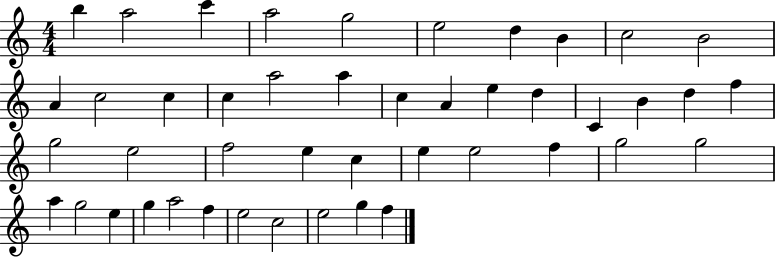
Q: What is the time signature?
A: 4/4